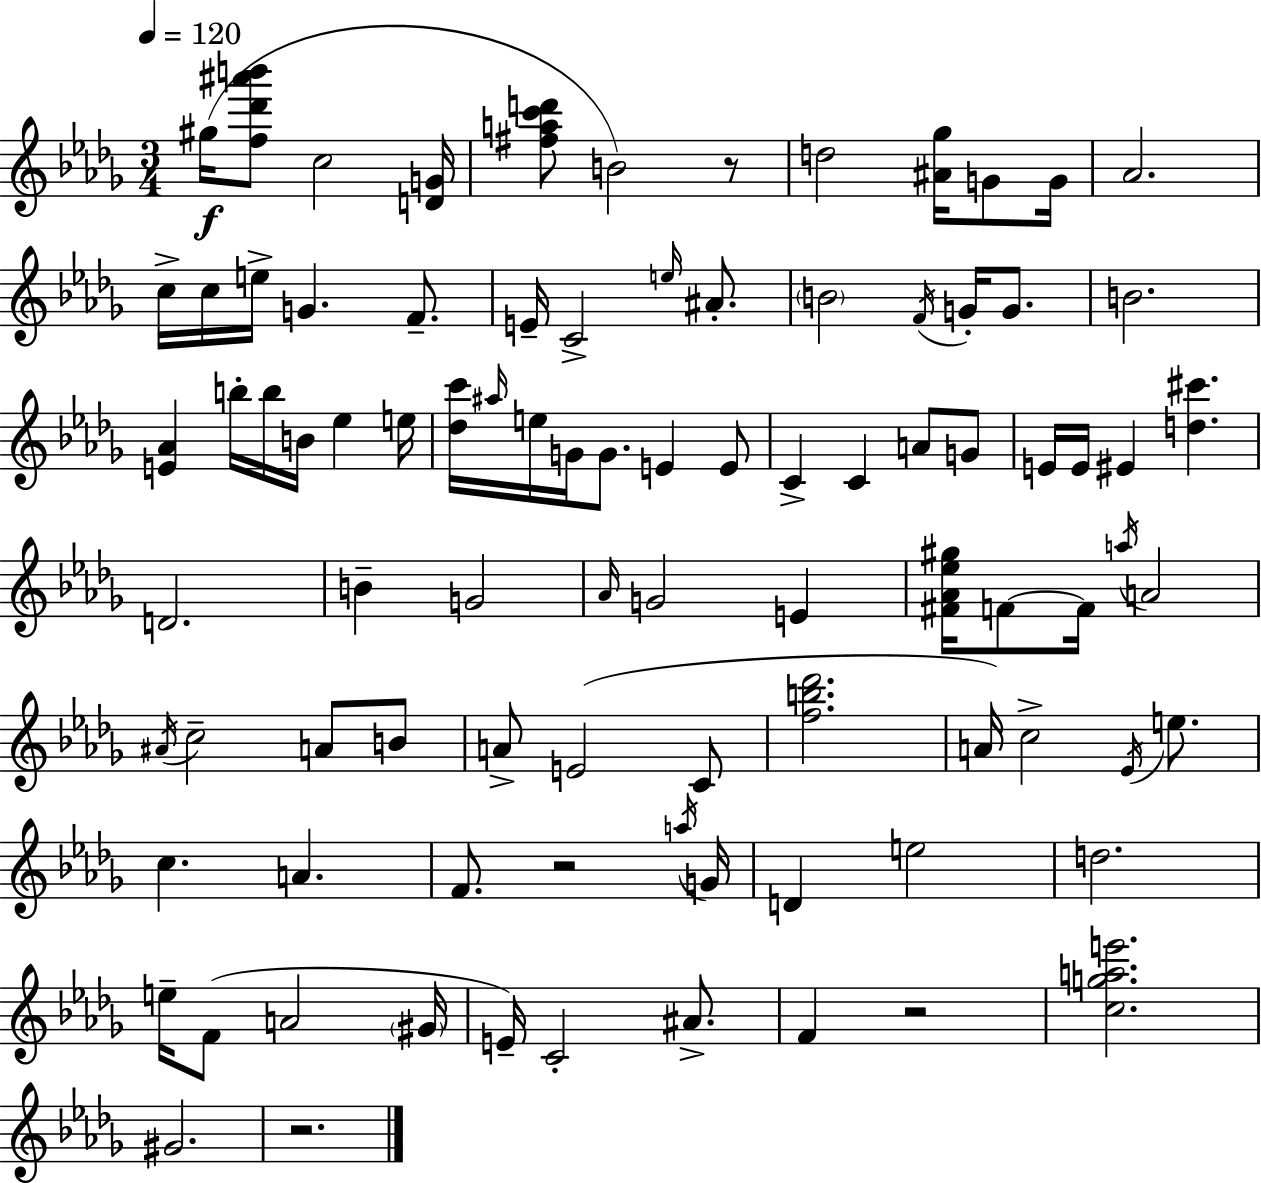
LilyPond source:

{
  \clef treble
  \numericTimeSignature
  \time 3/4
  \key bes \minor
  \tempo 4 = 120
  gis''16(\f <f'' des''' ais''' b'''>8 c''2 <d' g'>16 | <fis'' a'' c''' d'''>8 b'2) r8 | d''2 <ais' ges''>16 g'8 g'16 | aes'2. | \break c''16-> c''16 e''16-> g'4. f'8.-- | e'16-- c'2-> \grace { e''16 } ais'8.-. | \parenthesize b'2 \acciaccatura { f'16 } g'16-. g'8. | b'2. | \break <e' aes'>4 b''16-. b''16 b'16 ees''4 e''16 | <des'' c'''>16 \grace { ais''16 } e''16 g'16 g'8. e'4 e'8 | c'4-> c'4 a'8 g'8 | e'16 e'16 eis'4 <d'' cis'''>4. | \break d'2. | b'4-- g'2 | \grace { aes'16 } g'2 e'4 | <fis' aes' ees'' gis''>16 f'8~ f'16 \acciaccatura { a''16 } a'2 | \break \acciaccatura { ais'16 } c''2-- a'8 b'8 | a'8-> e'2( c'8 | <f'' b'' des'''>2. | a'16) c''2-> \acciaccatura { ees'16 } e''8. | \break c''4. a'4. | f'8. r2 \acciaccatura { a''16 } g'16 | d'4 e''2 | d''2. | \break e''16-- f'8( a'2 \parenthesize gis'16 | e'16--) c'2-. ais'8.-> | f'4 r2 | <c'' g'' a'' e'''>2. | \break gis'2. | r2. | \bar "|."
}